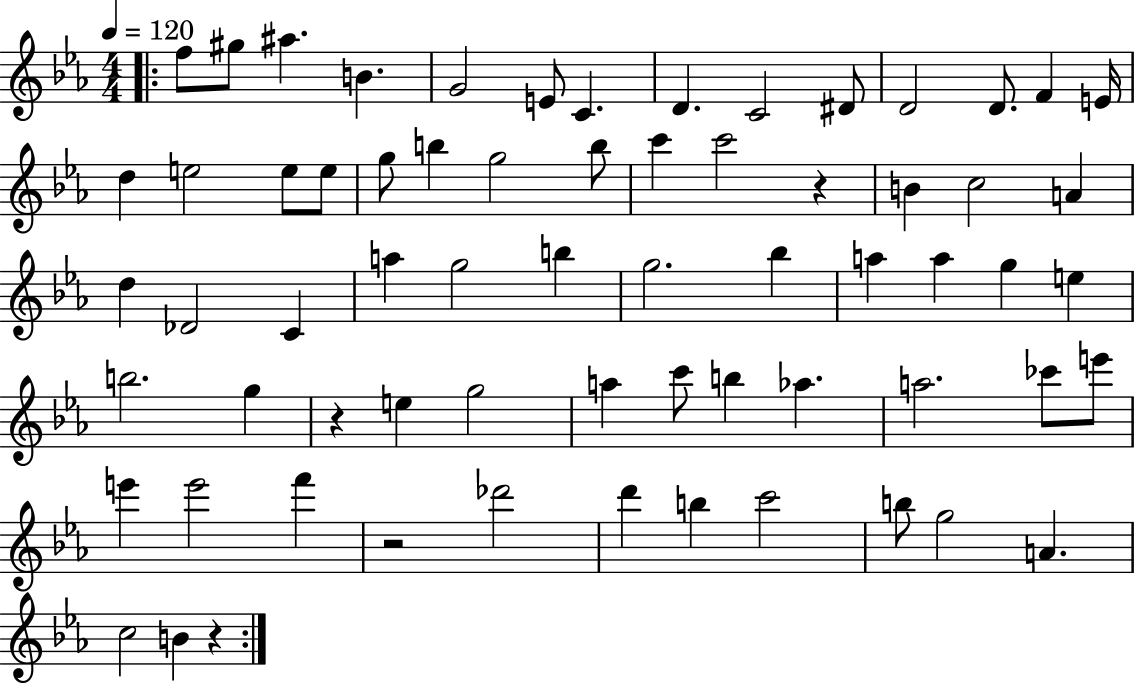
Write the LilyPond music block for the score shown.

{
  \clef treble
  \numericTimeSignature
  \time 4/4
  \key ees \major
  \tempo 4 = 120
  \repeat volta 2 { \bar ".|:" f''8 gis''8 ais''4. b'4. | g'2 e'8 c'4. | d'4. c'2 dis'8 | d'2 d'8. f'4 e'16 | \break d''4 e''2 e''8 e''8 | g''8 b''4 g''2 b''8 | c'''4 c'''2 r4 | b'4 c''2 a'4 | \break d''4 des'2 c'4 | a''4 g''2 b''4 | g''2. bes''4 | a''4 a''4 g''4 e''4 | \break b''2. g''4 | r4 e''4 g''2 | a''4 c'''8 b''4 aes''4. | a''2. ces'''8 e'''8 | \break e'''4 e'''2 f'''4 | r2 des'''2 | d'''4 b''4 c'''2 | b''8 g''2 a'4. | \break c''2 b'4 r4 | }
}